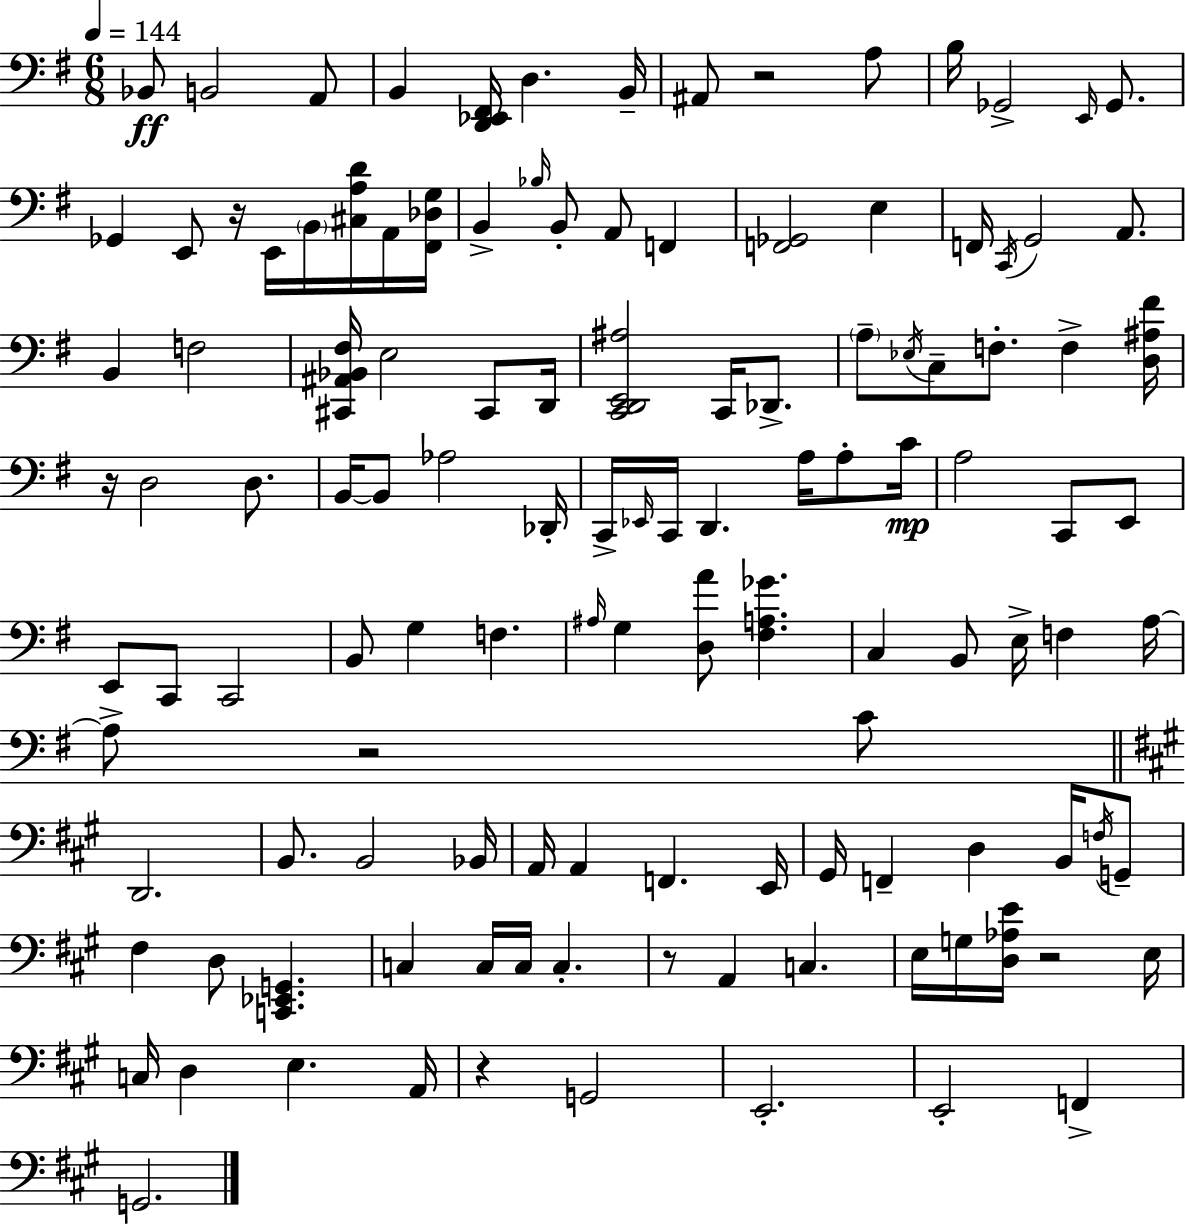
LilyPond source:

{
  \clef bass
  \numericTimeSignature
  \time 6/8
  \key e \minor
  \tempo 4 = 144
  bes,8\ff b,2 a,8 | b,4 <d, ees, fis,>16 d4. b,16-- | ais,8 r2 a8 | b16 ges,2-> \grace { e,16 } ges,8. | \break ges,4 e,8 r16 e,16 \parenthesize b,16 <cis a d'>16 a,16 <fis, des g>16 | b,4-> \grace { bes16 } b,8-. a,8 f,4 | <f, ges,>2 e4 | f,16 \acciaccatura { c,16 } g,2 a,8. | \break b,4 f2 | <cis, ais, bes, fis>16 e2 cis,8 d,16 | <c, d, e, ais>2 c,16 des,8.-> | \parenthesize a8-- \acciaccatura { ees16 } c8-- f8.-. f4-> <d ais fis'>16 | \break r16 d2 d8. | b,16~ b,8 aes2 des,16-. | c,16-> \grace { ees,16 } c,16 d,4. a16 a8-. c'16\mp | a2 c,8 e,8 | \break e,8 c,8 c,2 | b,8 g4 f4. | \grace { ais16 } g4 <d a'>8 <fis a ges'>4. | c4 b,8 e16-> f4 a16~ | \break a8-> r2 c'8 | \bar "||" \break \key a \major d,2. | b,8. b,2 bes,16 | a,16 a,4 f,4. e,16 | gis,16 f,4-- d4 b,16 \acciaccatura { f16 } g,8-- | \break fis4 d8 <c, ees, g,>4. | c4 c16 c16 c4.-. | r8 a,4 c4. | e16 g16 <d aes e'>16 r2 e16 | \break c16 d4 e4. a,16 | r4 g,2 | e,2.-. | e,2-. f,4-> | \break g,2. | \bar "|."
}